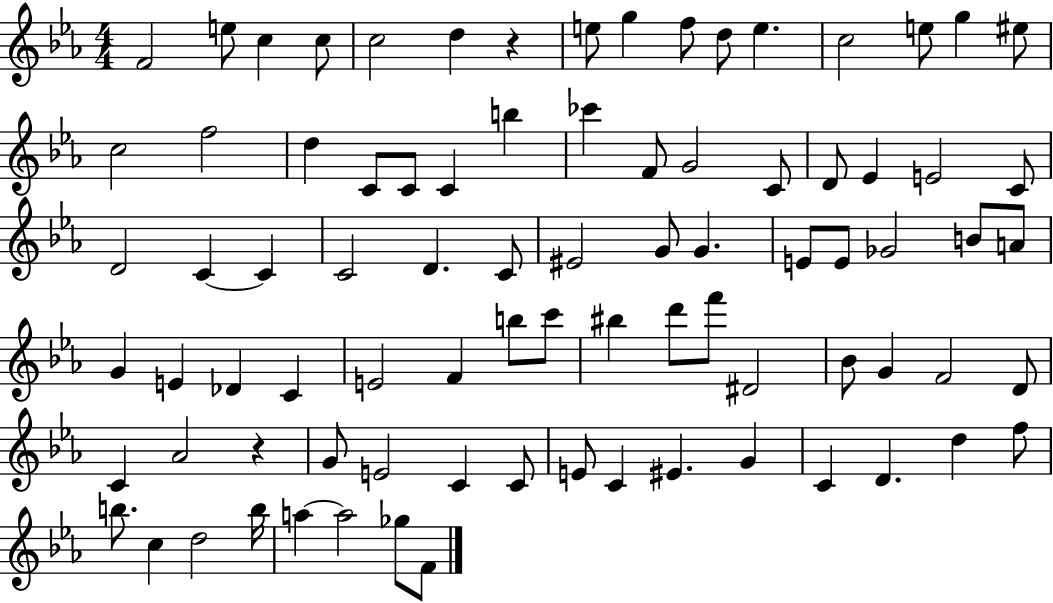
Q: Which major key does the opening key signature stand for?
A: Eb major